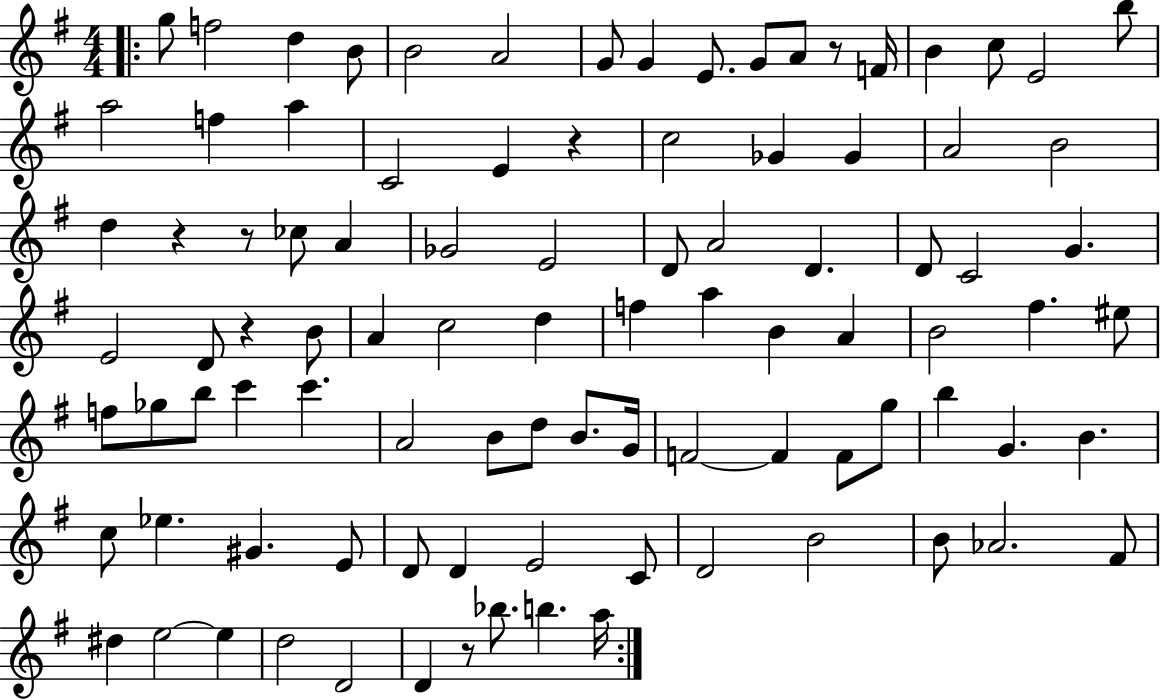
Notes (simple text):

G5/e F5/h D5/q B4/e B4/h A4/h G4/e G4/q E4/e. G4/e A4/e R/e F4/s B4/q C5/e E4/h B5/e A5/h F5/q A5/q C4/h E4/q R/q C5/h Gb4/q Gb4/q A4/h B4/h D5/q R/q R/e Cb5/e A4/q Gb4/h E4/h D4/e A4/h D4/q. D4/e C4/h G4/q. E4/h D4/e R/q B4/e A4/q C5/h D5/q F5/q A5/q B4/q A4/q B4/h F#5/q. E#5/e F5/e Gb5/e B5/e C6/q C6/q. A4/h B4/e D5/e B4/e. G4/s F4/h F4/q F4/e G5/e B5/q G4/q. B4/q. C5/e Eb5/q. G#4/q. E4/e D4/e D4/q E4/h C4/e D4/h B4/h B4/e Ab4/h. F#4/e D#5/q E5/h E5/q D5/h D4/h D4/q R/e Bb5/e. B5/q. A5/s